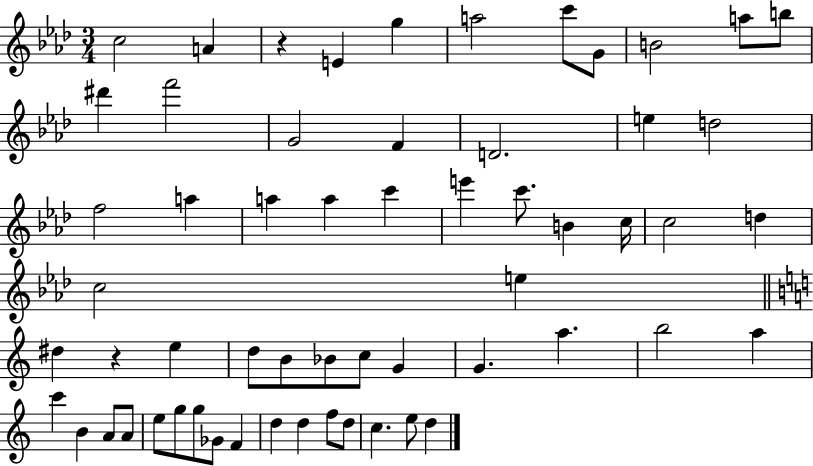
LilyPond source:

{
  \clef treble
  \numericTimeSignature
  \time 3/4
  \key aes \major
  c''2 a'4 | r4 e'4 g''4 | a''2 c'''8 g'8 | b'2 a''8 b''8 | \break dis'''4 f'''2 | g'2 f'4 | d'2. | e''4 d''2 | \break f''2 a''4 | a''4 a''4 c'''4 | e'''4 c'''8. b'4 c''16 | c''2 d''4 | \break c''2 e''4 | \bar "||" \break \key c \major dis''4 r4 e''4 | d''8 b'8 bes'8 c''8 g'4 | g'4. a''4. | b''2 a''4 | \break c'''4 b'4 a'8 a'8 | e''8 g''8 g''8 ges'8 f'4 | d''4 d''4 f''8 d''8 | c''4. e''8 d''4 | \break \bar "|."
}